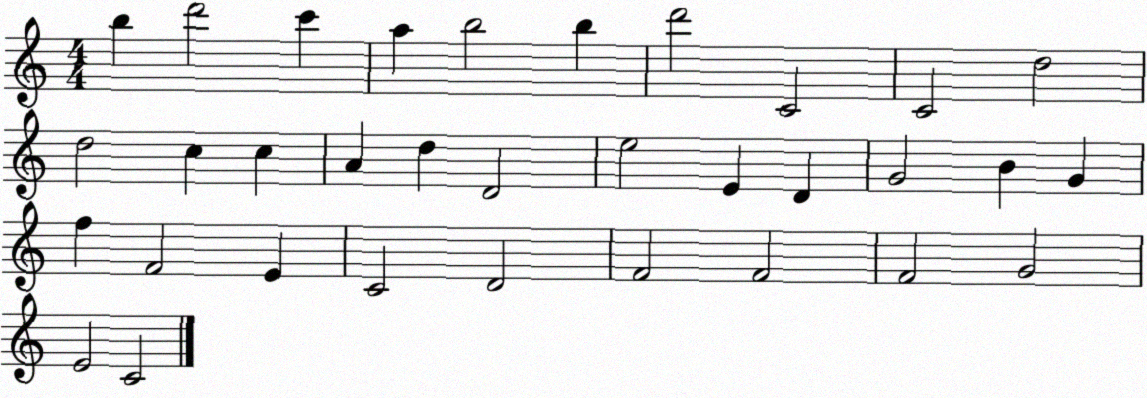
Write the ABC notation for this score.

X:1
T:
M:4/4
L:1/8
K:C
b2 d'4 c'2 | a2 b4 b2 | d'4 C4 | C4 d4 |
d4 c2 c2 | A2 d2 D4 | e4 E2 D2 | G4 B2 G2 |
f2 F4 E2 | C4 D4 | F4 F4 | F4 G4 |
E4 C4 |]